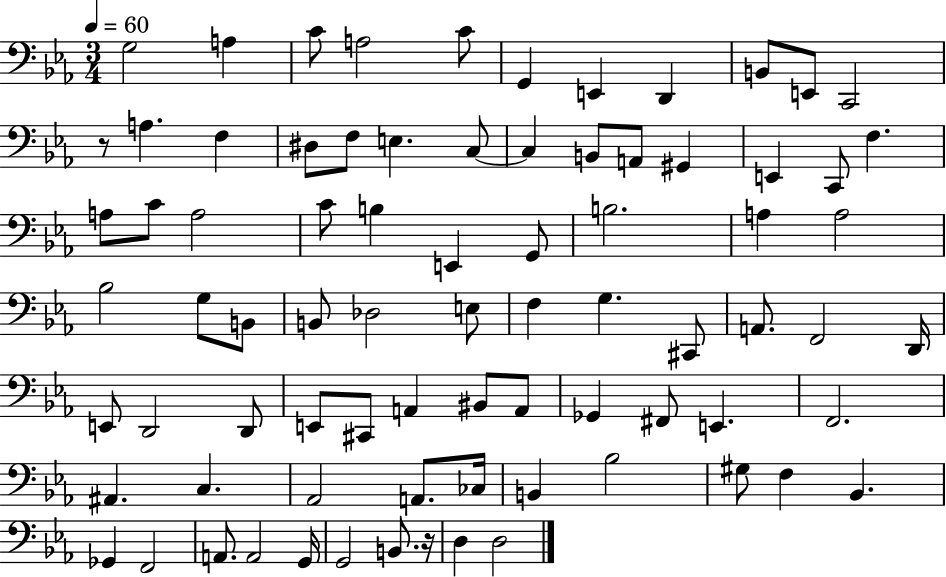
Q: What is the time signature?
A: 3/4